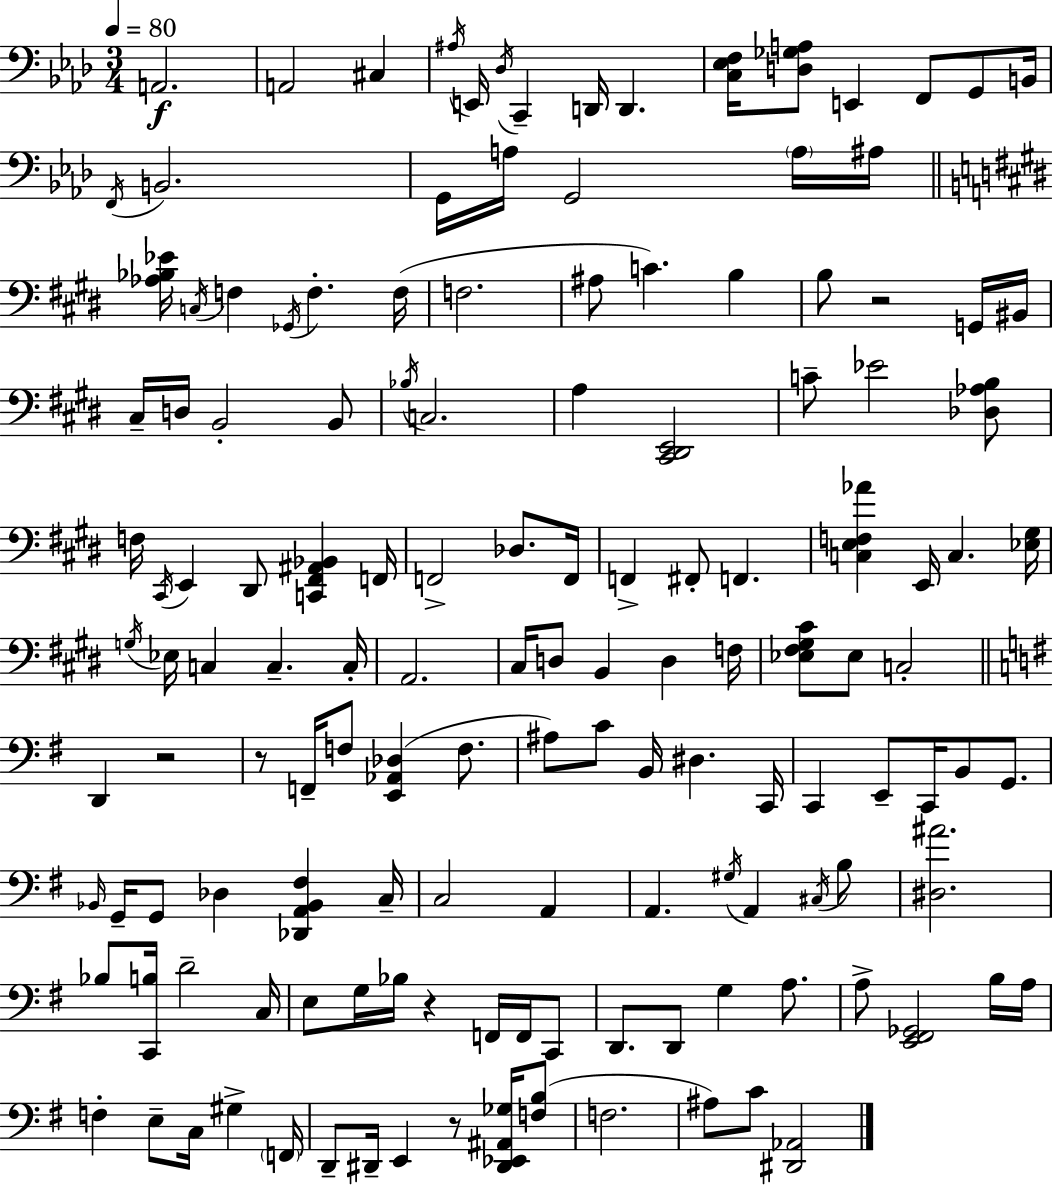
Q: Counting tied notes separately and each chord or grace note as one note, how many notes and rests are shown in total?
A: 142